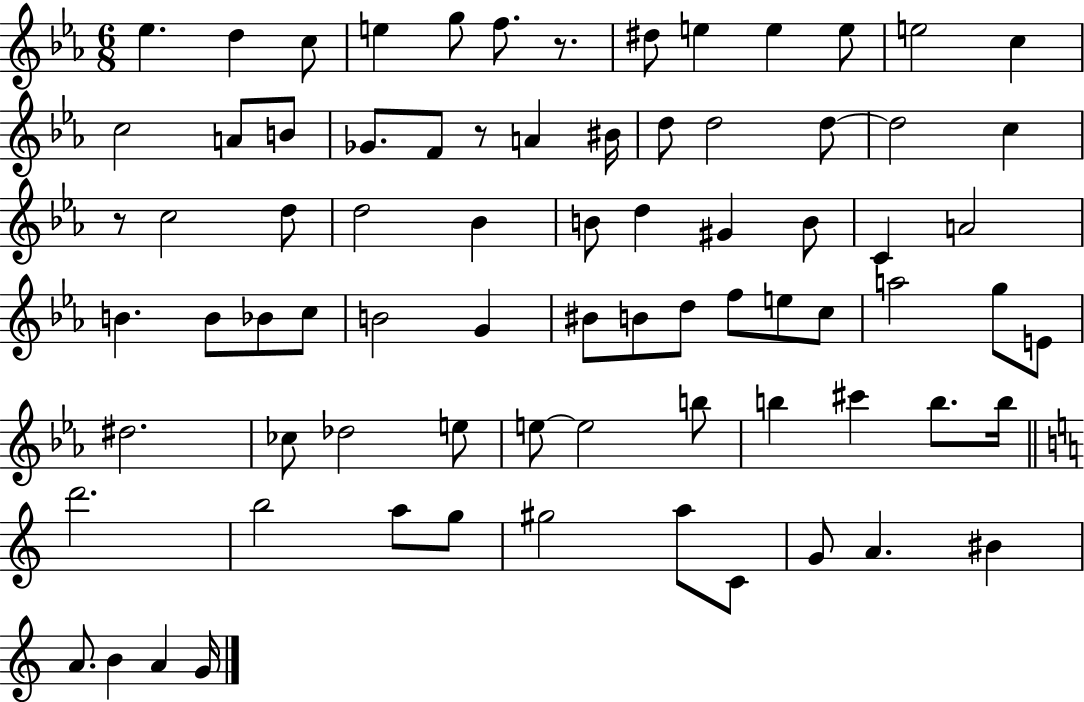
{
  \clef treble
  \numericTimeSignature
  \time 6/8
  \key ees \major
  ees''4. d''4 c''8 | e''4 g''8 f''8. r8. | dis''8 e''4 e''4 e''8 | e''2 c''4 | \break c''2 a'8 b'8 | ges'8. f'8 r8 a'4 bis'16 | d''8 d''2 d''8~ | d''2 c''4 | \break r8 c''2 d''8 | d''2 bes'4 | b'8 d''4 gis'4 b'8 | c'4 a'2 | \break b'4. b'8 bes'8 c''8 | b'2 g'4 | bis'8 b'8 d''8 f''8 e''8 c''8 | a''2 g''8 e'8 | \break dis''2. | ces''8 des''2 e''8 | e''8~ e''2 b''8 | b''4 cis'''4 b''8. b''16 | \break \bar "||" \break \key c \major d'''2. | b''2 a''8 g''8 | gis''2 a''8 c'8 | g'8 a'4. bis'4 | \break a'8. b'4 a'4 g'16 | \bar "|."
}